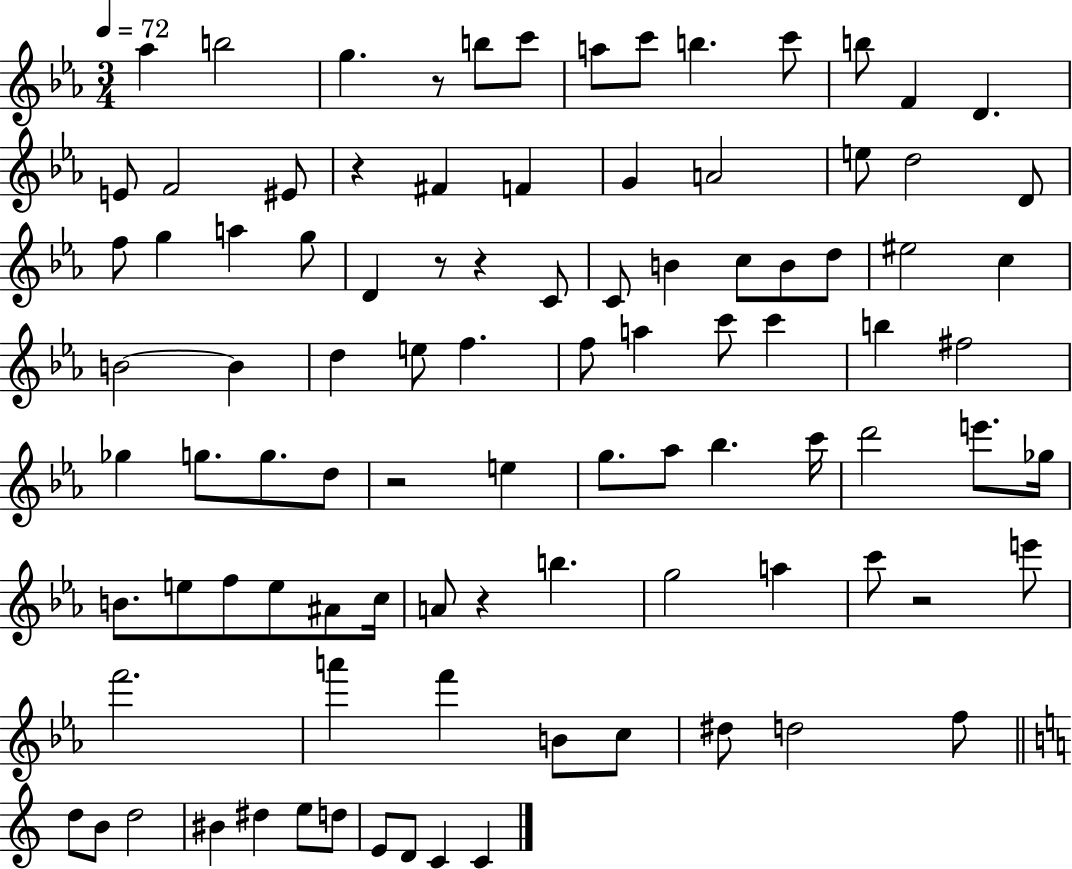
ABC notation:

X:1
T:
M:3/4
L:1/8
Q:1/4=72
K:Eb
a2 =b4 | g3 z =b c' | =a c' =b3 c' | =b F2 D3 |
=E F4 ^E | z2 ^F2 =F2 | G2 =A4 | =e d4 D |
f g2 =a2 g | D2 z z2 C | C =B2 c =B d | ^e4 c2 |
=B4- =B2 | d2 =e f3 | f =a2 c' c'2 | =b2 ^f4 |
_g2 =g3/2 =g3/2 d | z4 =e2 | g3/2 a b3 c'/2 | d'4 =e'3/2 _g/2 |
=B3/2 =e f =e ^A c/2 | =A z2 =b3 | g4 =a2 | c' z4 =e' |
f'6 | =a'2 f'2 =B c | ^d =d4 f ||
K:Am
d B d4 | ^B2 ^d2 e =d | E D C2 C2 |]